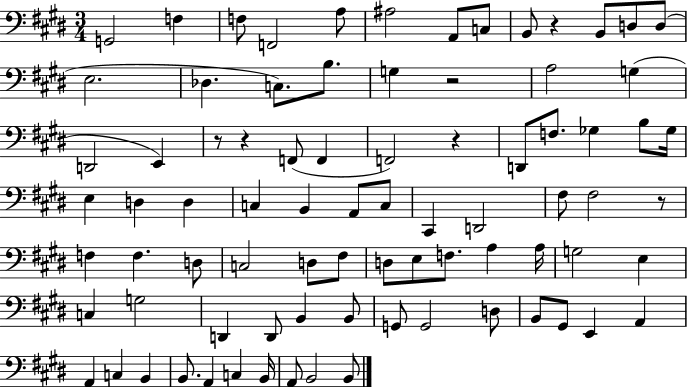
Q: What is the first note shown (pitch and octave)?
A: G2